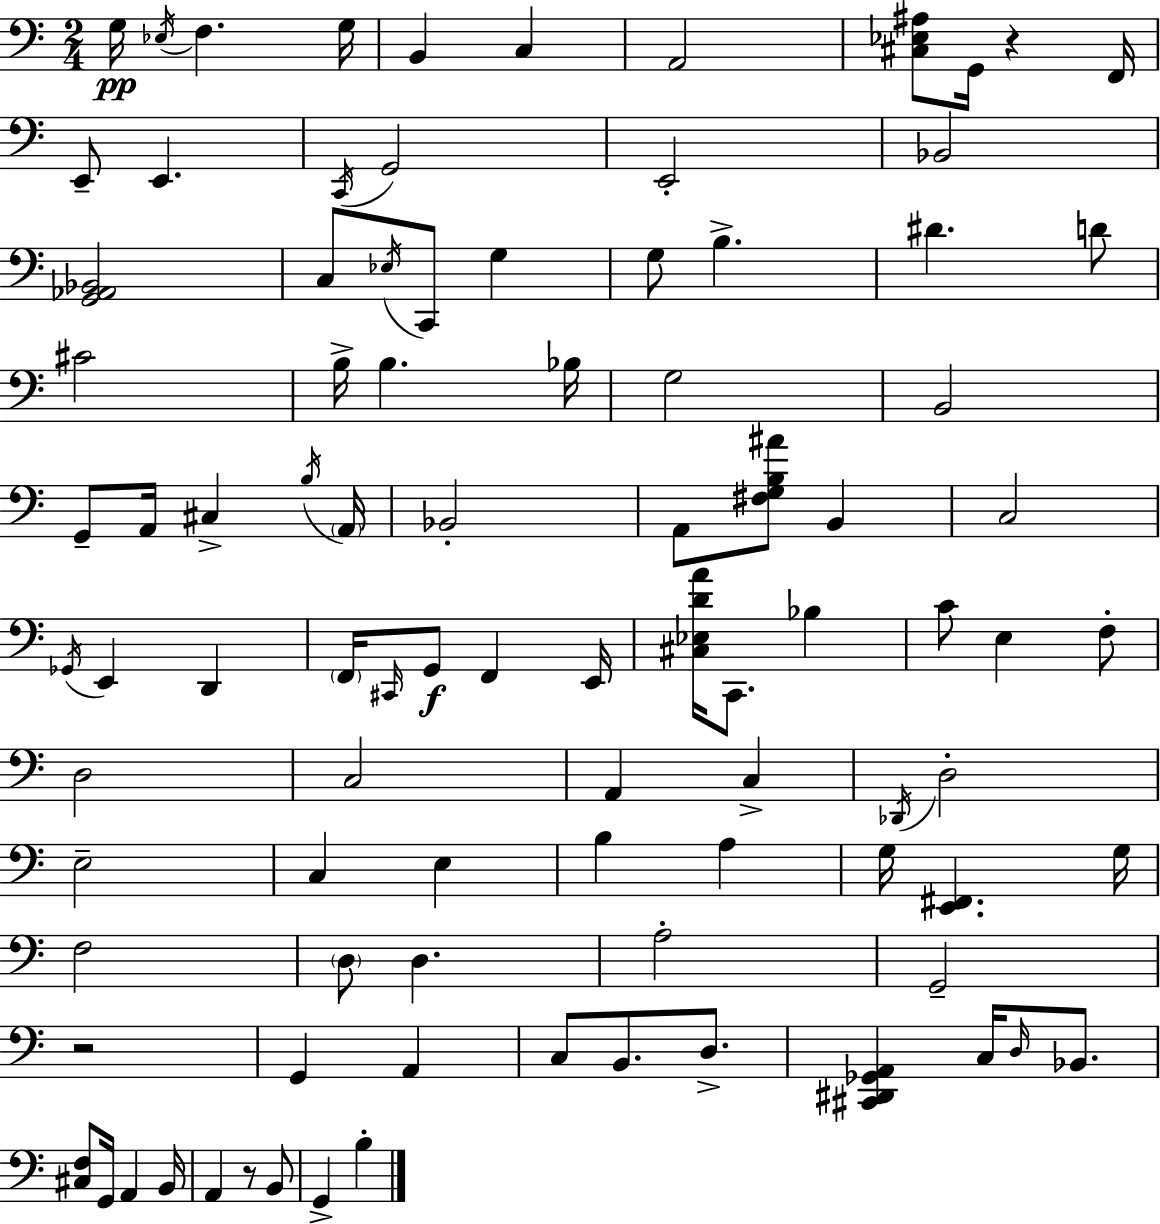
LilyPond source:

{
  \clef bass
  \numericTimeSignature
  \time 2/4
  \key c \major
  g16\pp \acciaccatura { ees16 } f4. g16 | b,4 c4 | a,2 | <cis ees ais>8 g,16 r4 f,16 | \break e,8-- e,4. | \acciaccatura { c,16 } g,2 | e,2-. | bes,2 | \break <g, aes, bes,>2 | c8 \acciaccatura { ees16 } c,8 g4 | g8 b4.-> | dis'4. d'8 | \break cis'2 | b16-> b4. bes16 | g2 | b,2 | \break g,8-- a,16 cis4-> \acciaccatura { b16 } \parenthesize a,16 | bes,2-. | a,8 <fis g b ais'>8 b,4 | c2 | \break \acciaccatura { ges,16 } e,4 d,4 | \parenthesize f,16 \grace { cis,16 } g,8\f f,4 e,16 | <cis ees d' a'>16 c,8. bes4 | c'8 e4 f8-. | \break d2 | c2 | a,4 c4-> | \acciaccatura { des,16 } d2-. | \break e2-- | c4 e4 | b4 a4 | g16 <e, fis,>4. g16 | \break f2 | \parenthesize d8 d4. | a2-. | g,2-- | \break r2 | g,4 a,4 | c8 b,8. d8.-> | <cis, dis, ges, a,>4 c16 \grace { d16 } bes,8. | \break <cis f>8 g,16 a,4 b,16 | a,4 r8 b,8 | g,4-> b4-. | \bar "|."
}